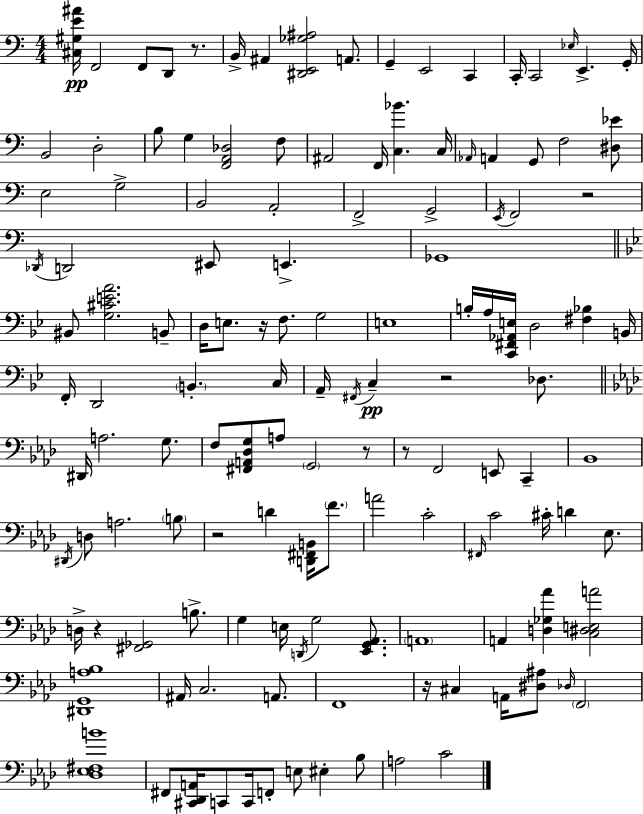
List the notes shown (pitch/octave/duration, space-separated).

[C#3,G#3,E4,A#4]/s F2/h F2/e D2/e R/e. B2/s A#2/q [D#2,E2,Gb3,A#3]/h A2/e. G2/q E2/h C2/q C2/s C2/h {Eb3/s} E2/q. G2/s B2/h D3/h B3/e G3/q [F2,A2,Db3]/h F3/e A#2/h F2/s [C3,Bb4]/q. C3/s {Ab2/s} A2/q G2/e F3/h [D#3,Eb4]/e E3/h G3/h B2/h A2/h F2/h G2/h {E2/s} F2/h R/h {Db2/s} D2/h E#2/e E2/q. Gb2/w B#2/e [G3,C#4,E4,A4]/h. B2/e D3/s E3/e. R/s F3/e. G3/h E3/w B3/s A3/s [C2,F#2,Ab2,E3]/s D3/h [F#3,Bb3]/q B2/s F2/s D2/h B2/q. C3/s A2/s {F#2/s} C3/q R/h Db3/e. D#2/s A3/h. G3/e. F3/e [F#2,A2,Db3,G3]/e A3/e G2/h R/e R/e F2/h E2/e C2/q Bb2/w {D#2/s} D3/e A3/h. B3/e R/h D4/q [D2,F#2,B2]/s F4/e. A4/h C4/h {F#2/s} C4/h C#4/s D4/q Eb3/e. D3/s R/q [F#2,Gb2]/h B3/e. G3/q E3/s {D2/s} G3/h [Eb2,G2,Ab2]/e. A2/w A2/q [D3,Gb3,Ab4]/q [C3,D#3,E3,A4]/h [D#2,G2,A3,Bb3]/w A#2/s C3/h. A2/e. F2/w R/s C#3/q A2/s [D#3,A#3]/e {Db3/s} F2/h [Db3,Eb3,F#3,B4]/w F#2/e [C#2,Db2,A2]/s C2/e C2/s F2/e E3/e E#3/q Bb3/e A3/h C4/h